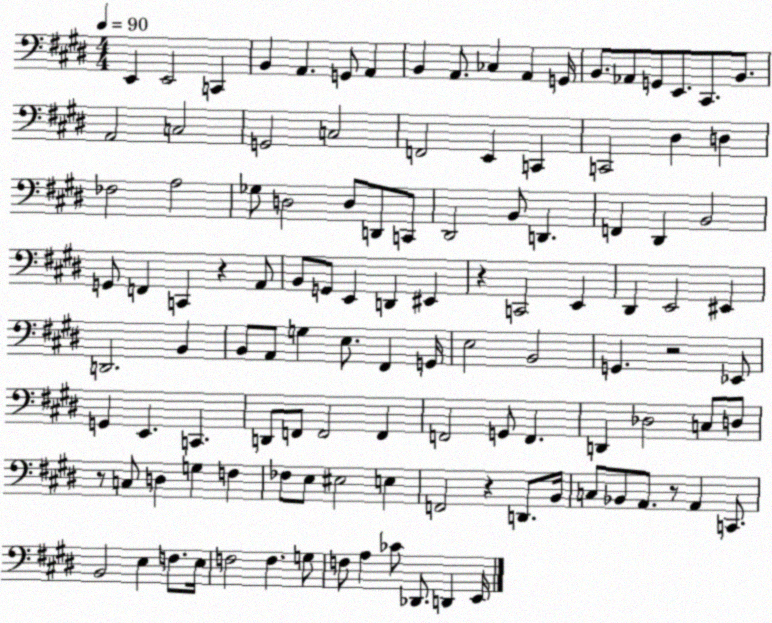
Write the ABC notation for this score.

X:1
T:
M:4/4
L:1/8
Q:1/4=90
K:E clef=bass
E,,2 E,,4 =C,,2 | B,,2 A,,3 =G,, A,,2 | B,,2 A,,3/2 _C,2 A,,2 =G,,/2 | B,,3/2 _A,, =G,, E,,3/2 C,,3/2 B,,3/2 |
A,,4 =C,4 | =G,,4 =C,4 | =F,,4 E,,2 =C,,2 | =C,,4 D,2 =D,2 |
_F,4 A,4 | _G, =D,4 =D, =D,, =C,, | D,,4 B,, =D,,3 | =F,,2 D,,2 B,,4 |
=G,, =F,,2 =C,,2 z2 A,, | B,, =G,, E,,2 =D,,2 ^E,,2 | z2 =C,,4 E,,2 | D,,2 E,,4 ^E,,2 |
=D,,6 B,,2 | B,, A,, =G,2 E,3/2 F,,2 =G,,/2 | E,4 B,,4 | =G,,3 z4 _E,, |
=G,,2 E,,3 =C,,3 | =D,, =F,, =F,,4 =F,,2 | =F,,4 =G,, =F,,3 | =D,,2 _D,4 =C, =D, |
z =C, =D,2 =G,2 =F,2 | _F, E, ^E,4 =E,2 | =F,,4 z2 =D,,3/2 B,,/2 | =C, _B,, A,,3/2 z A,,2 =C,,3/2 |
B,,4 E,2 =F,3/2 E,/2 | =F,4 =F,3 =G, | =F, A,2 _C _D,,3/2 =D,,2 E,,/2 |]